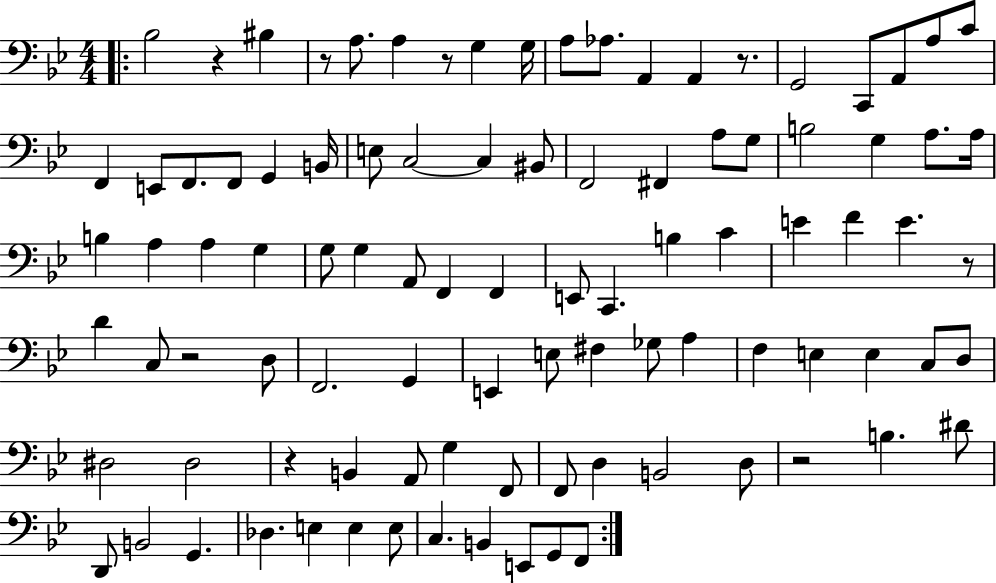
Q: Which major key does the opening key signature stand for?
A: Bb major